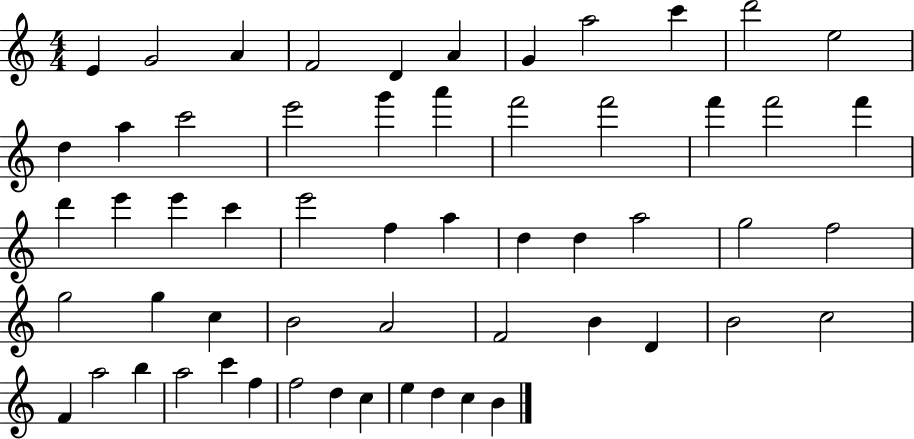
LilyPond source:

{
  \clef treble
  \numericTimeSignature
  \time 4/4
  \key c \major
  e'4 g'2 a'4 | f'2 d'4 a'4 | g'4 a''2 c'''4 | d'''2 e''2 | \break d''4 a''4 c'''2 | e'''2 g'''4 a'''4 | f'''2 f'''2 | f'''4 f'''2 f'''4 | \break d'''4 e'''4 e'''4 c'''4 | e'''2 f''4 a''4 | d''4 d''4 a''2 | g''2 f''2 | \break g''2 g''4 c''4 | b'2 a'2 | f'2 b'4 d'4 | b'2 c''2 | \break f'4 a''2 b''4 | a''2 c'''4 f''4 | f''2 d''4 c''4 | e''4 d''4 c''4 b'4 | \break \bar "|."
}